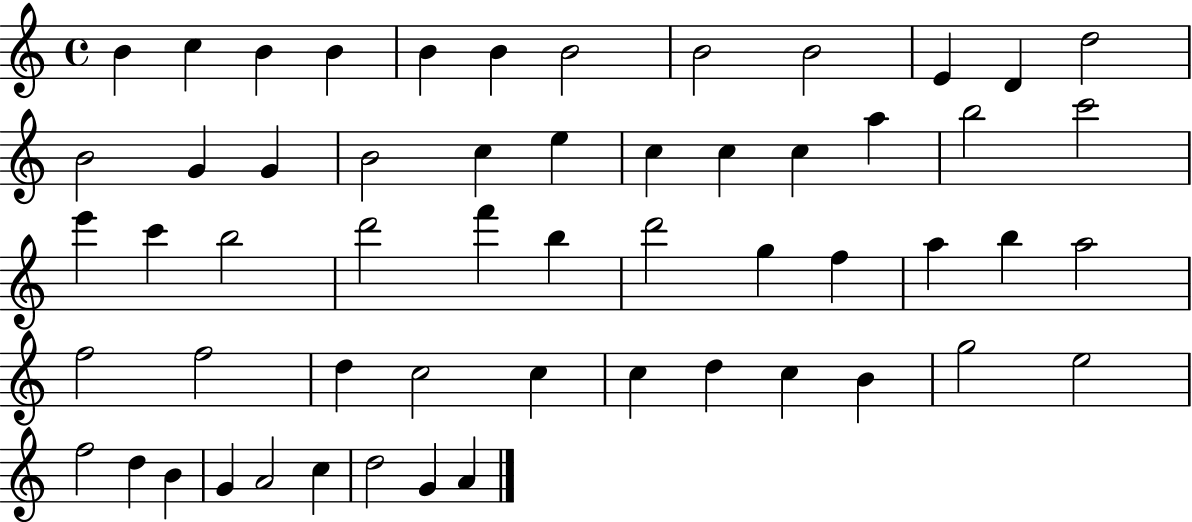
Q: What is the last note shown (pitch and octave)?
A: A4